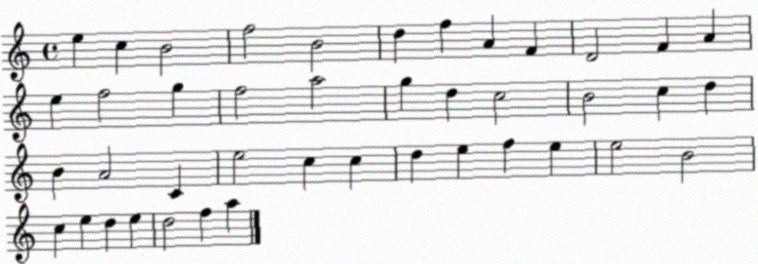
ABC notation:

X:1
T:
M:C
L:1/8
K:C
e2 c2 B4 | f4 B4 | d2 f2 A2 F2 | D4 F2 A2 |
e2 f4 g2 | f4 a4 | g2 d2 c4 | B4 c2 d2 |
B2 A4 C2 | e4 c2 c2 | d2 e2 f2 e2 | e4 B4 |
c2 e2 d2 e2 | d4 f2 a2 |]